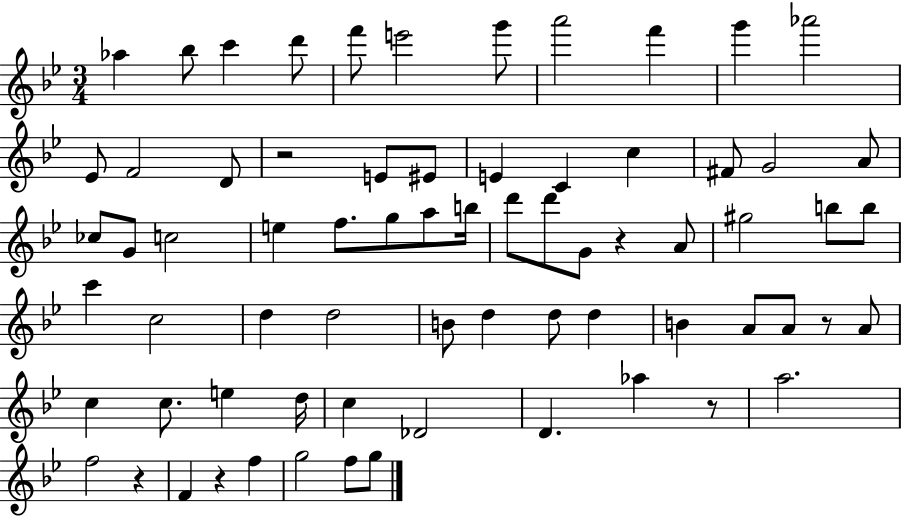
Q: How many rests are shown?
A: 6